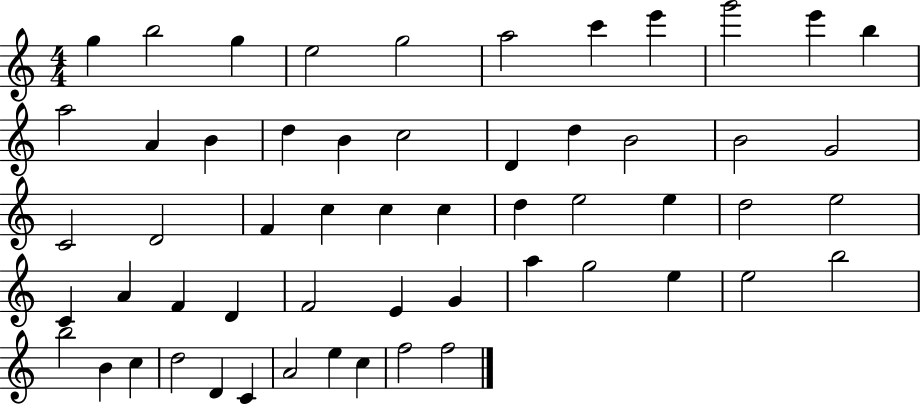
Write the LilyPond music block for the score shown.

{
  \clef treble
  \numericTimeSignature
  \time 4/4
  \key c \major
  g''4 b''2 g''4 | e''2 g''2 | a''2 c'''4 e'''4 | g'''2 e'''4 b''4 | \break a''2 a'4 b'4 | d''4 b'4 c''2 | d'4 d''4 b'2 | b'2 g'2 | \break c'2 d'2 | f'4 c''4 c''4 c''4 | d''4 e''2 e''4 | d''2 e''2 | \break c'4 a'4 f'4 d'4 | f'2 e'4 g'4 | a''4 g''2 e''4 | e''2 b''2 | \break b''2 b'4 c''4 | d''2 d'4 c'4 | a'2 e''4 c''4 | f''2 f''2 | \break \bar "|."
}